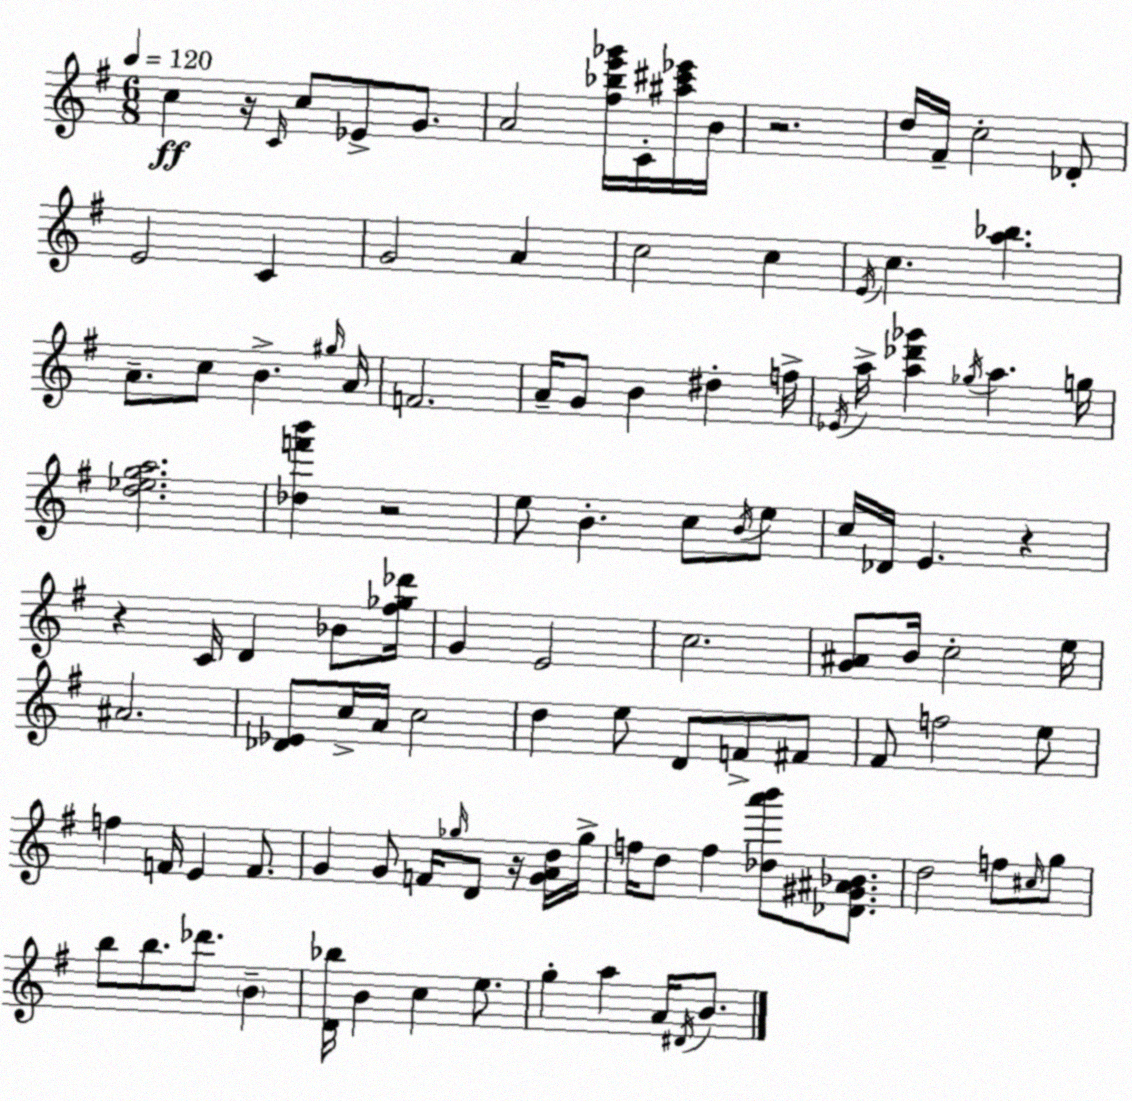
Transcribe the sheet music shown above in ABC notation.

X:1
T:
M:6/8
L:1/8
Q:1/4=120
K:G
!ff!c2 z/2 {C/2} c !accent!_E G3/2 | A4 [f_be'_g']/2 .C/2 [^a^c'_e']/2 =B/2 | z6 | d/2 !tenuto!F/2 .c4 ._D |
E4 C2 | G4 A2 | c4 c2 | {/E/2} c3 [a_b]3 |
!tenuto!A3/2 c !accent!B3 {^g/2} A/2 | =F6 | !tenuto!A/2 G B2 .^d2 !accent!=f/2 | {/_E/2} !accent!a/2 [a_d'_g']2 {/_g/2} a3 =g/2 |
[d_ega]6 | [_d=f'b']2 z4 | e .B3 c {/B/2} e | c/2 _D/2 E3 z2 |
z2 C/2 D2 _B [f_g_d']/2 | G2 E4 | c6 | [G^A] B/2 .c4 e/2 |
^A6 | [_D_E] !accent!c/2 A/2 c4 | d2 e D !accent!=F ^F | F =f4 e |
=f2 =F/2 E2 =F3/2 | G2 G =F/2 {_g/2} D z/2 [=GAd]/2 !accent!_g/2 | =f/2 d =f2 [_da'b'] [_D^G^A_B]3/2 | d4 =f {^c/2} g |
b b3/2 _d'3/2 !tenuto!B2 | [D_b]/2 =B2 c2 e3/2 | .g2 a2 A/2 {/^D/2} B3/2 |]